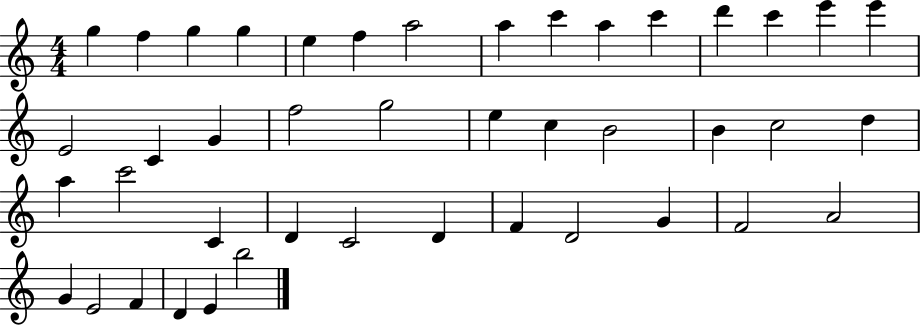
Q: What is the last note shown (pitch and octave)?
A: B5